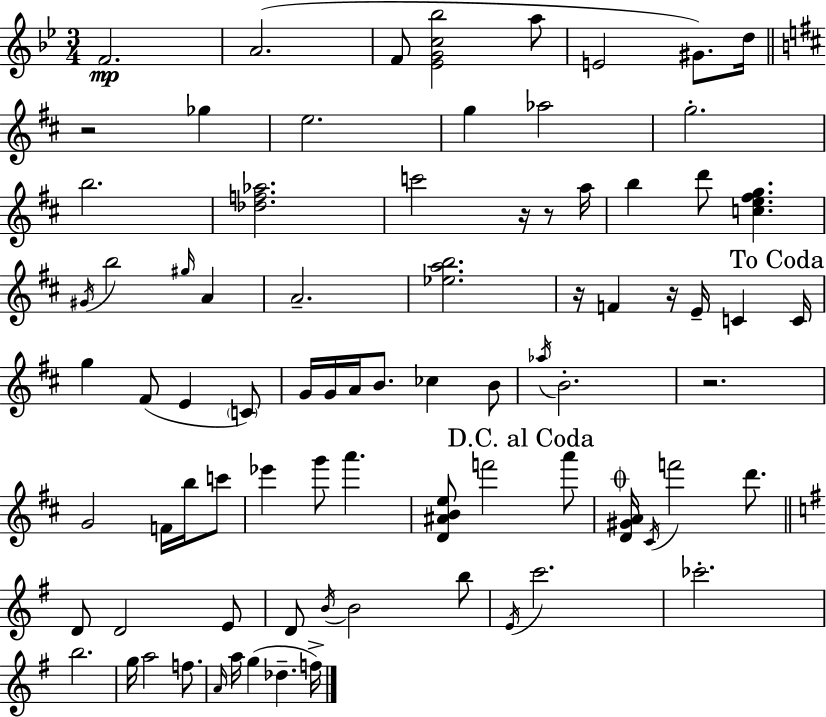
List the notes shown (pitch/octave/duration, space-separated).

F4/h. A4/h. F4/e [Eb4,G4,C5,Bb5]/h A5/e E4/h G#4/e. D5/s R/h Gb5/q E5/h. G5/q Ab5/h G5/h. B5/h. [Db5,F5,Ab5]/h. C6/h R/s R/e A5/s B5/q D6/e [C5,E5,F#5,G5]/q. {G#4/s} B5/h {G#5/s} A4/q A4/h. [Eb5,A5,B5]/h. R/s F4/q R/s E4/s C4/q C4/s G5/q F#4/e E4/q C4/e G4/s G4/s A4/s B4/e. Cb5/q B4/e {Ab5/s} B4/h. R/h. G4/h F4/s B5/s C6/e Eb6/q G6/e A6/q. [D4,A#4,B4,E5]/e F6/h A6/e [D4,G#4,A4]/s {C#4/s} F6/h D6/e. D4/e D4/h E4/e D4/e {B4/s} B4/h B5/e {E4/s} C6/h. Cb6/h. B5/h. G5/s A5/h F5/e. {A4/s} A5/s G5/q Db5/q. F5/s